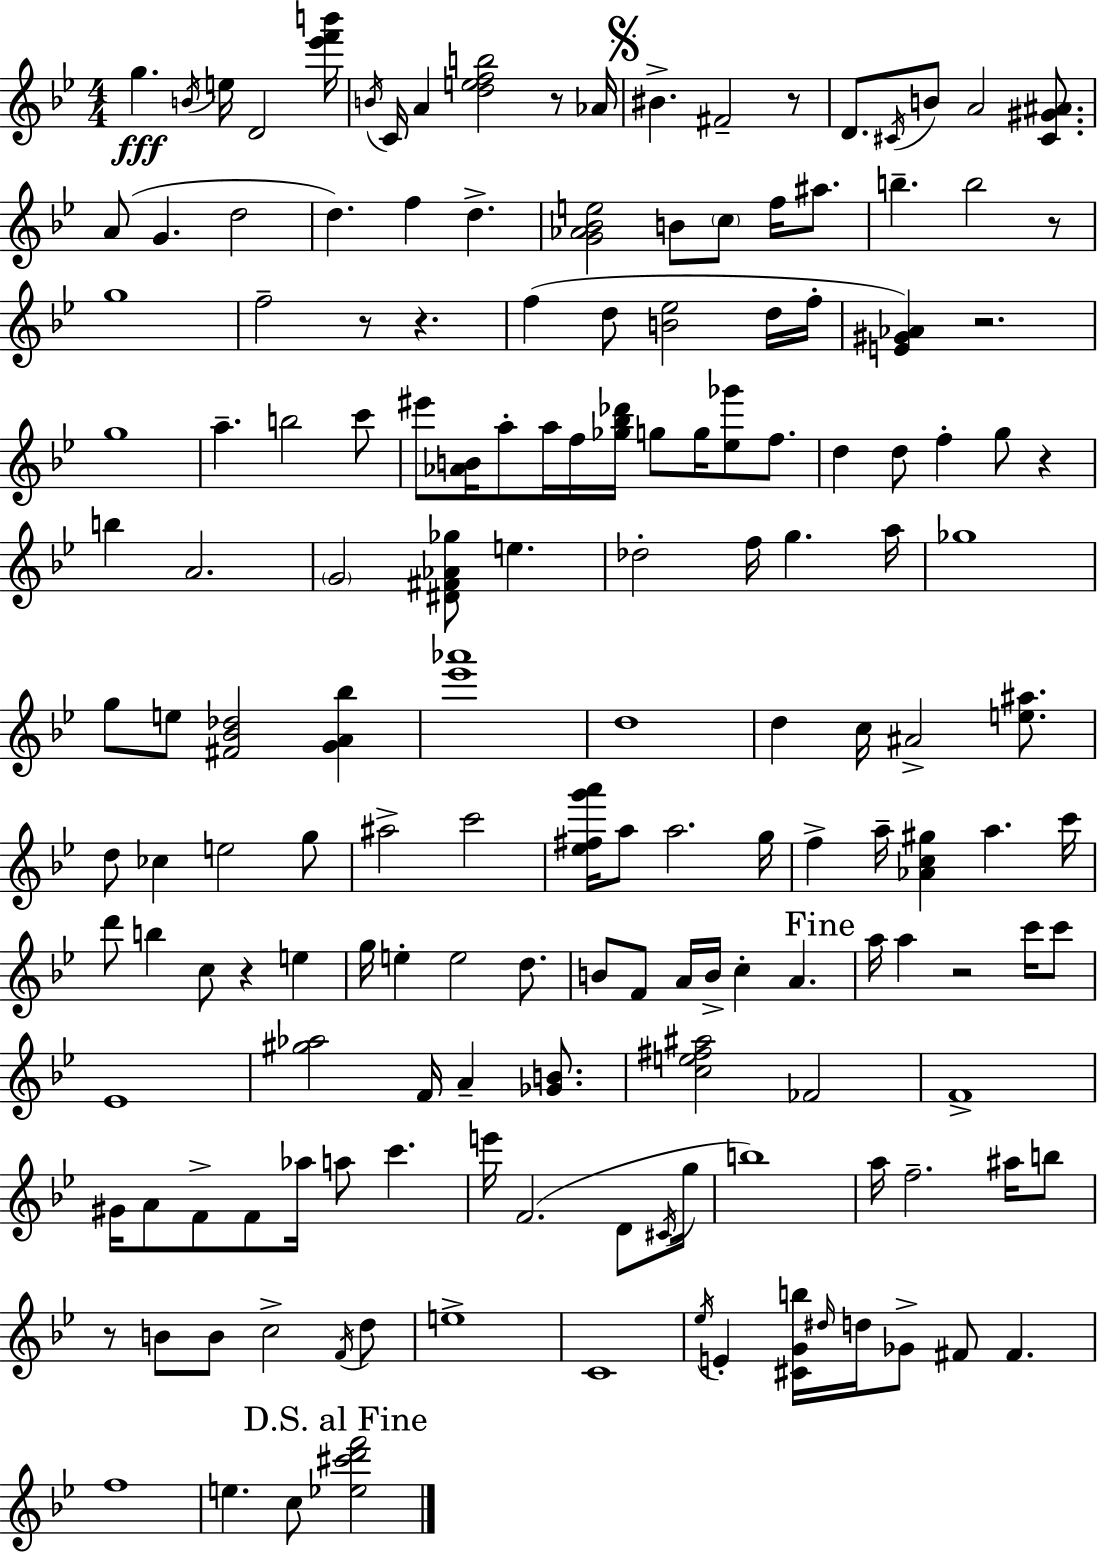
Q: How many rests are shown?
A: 10